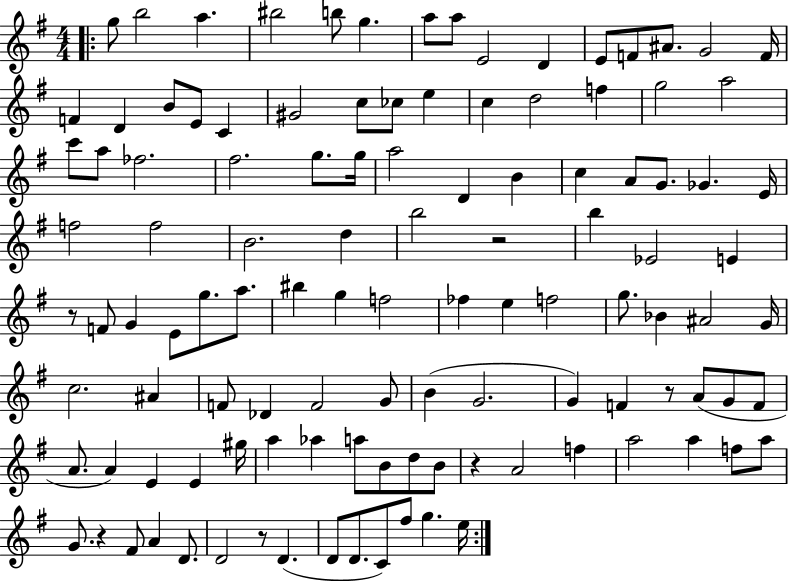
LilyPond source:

{
  \clef treble
  \numericTimeSignature
  \time 4/4
  \key g \major
  \repeat volta 2 { \bar ".|:" g''8 b''2 a''4. | bis''2 b''8 g''4. | a''8 a''8 e'2 d'4 | e'8 f'8 ais'8. g'2 f'16 | \break f'4 d'4 b'8 e'8 c'4 | gis'2 c''8 ces''8 e''4 | c''4 d''2 f''4 | g''2 a''2 | \break c'''8 a''8 fes''2. | fis''2. g''8. g''16 | a''2 d'4 b'4 | c''4 a'8 g'8. ges'4. e'16 | \break f''2 f''2 | b'2. d''4 | b''2 r2 | b''4 ees'2 e'4 | \break r8 f'8 g'4 e'8 g''8. a''8. | bis''4 g''4 f''2 | fes''4 e''4 f''2 | g''8. bes'4 ais'2 g'16 | \break c''2. ais'4 | f'8 des'4 f'2 g'8 | b'4( g'2. | g'4) f'4 r8 a'8( g'8 f'8 | \break a'8. a'4) e'4 e'4 gis''16 | a''4 aes''4 a''8 b'8 d''8 b'8 | r4 a'2 f''4 | a''2 a''4 f''8 a''8 | \break g'8. r4 fis'8 a'4 d'8. | d'2 r8 d'4.( | d'8 d'8. c'8) fis''8 g''4. e''16 | }
}